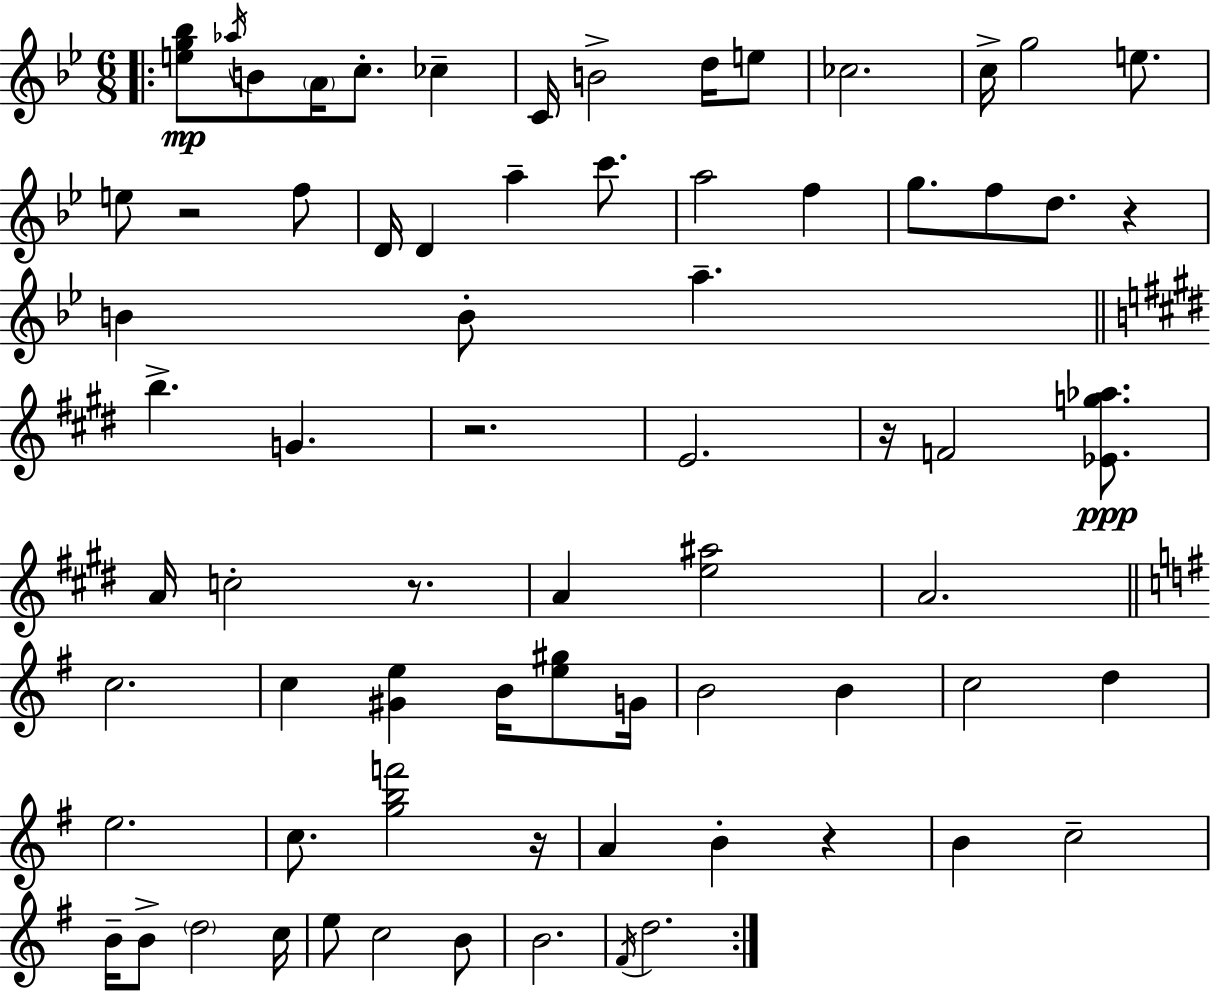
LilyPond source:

{
  \clef treble
  \numericTimeSignature
  \time 6/8
  \key g \minor
  \repeat volta 2 { \bar ".|:" <e'' g'' bes''>8\mp \acciaccatura { aes''16 } b'8 \parenthesize a'16 c''8.-. ces''4-- | c'16 b'2-> d''16 e''8 | ces''2. | c''16-> g''2 e''8. | \break e''8 r2 f''8 | d'16 d'4 a''4-- c'''8. | a''2 f''4 | g''8. f''8 d''8. r4 | \break b'4 b'8-. a''4.-- | \bar "||" \break \key e \major b''4.-> g'4. | r2. | e'2. | r16 f'2 <ees' g'' aes''>8.\ppp | \break a'16 c''2-. r8. | a'4 <e'' ais''>2 | a'2. | \bar "||" \break \key g \major c''2. | c''4 <gis' e''>4 b'16 <e'' gis''>8 g'16 | b'2 b'4 | c''2 d''4 | \break e''2. | c''8. <g'' b'' f'''>2 r16 | a'4 b'4-. r4 | b'4 c''2-- | \break b'16-- b'8-> \parenthesize d''2 c''16 | e''8 c''2 b'8 | b'2. | \acciaccatura { fis'16 } d''2. | \break }
}